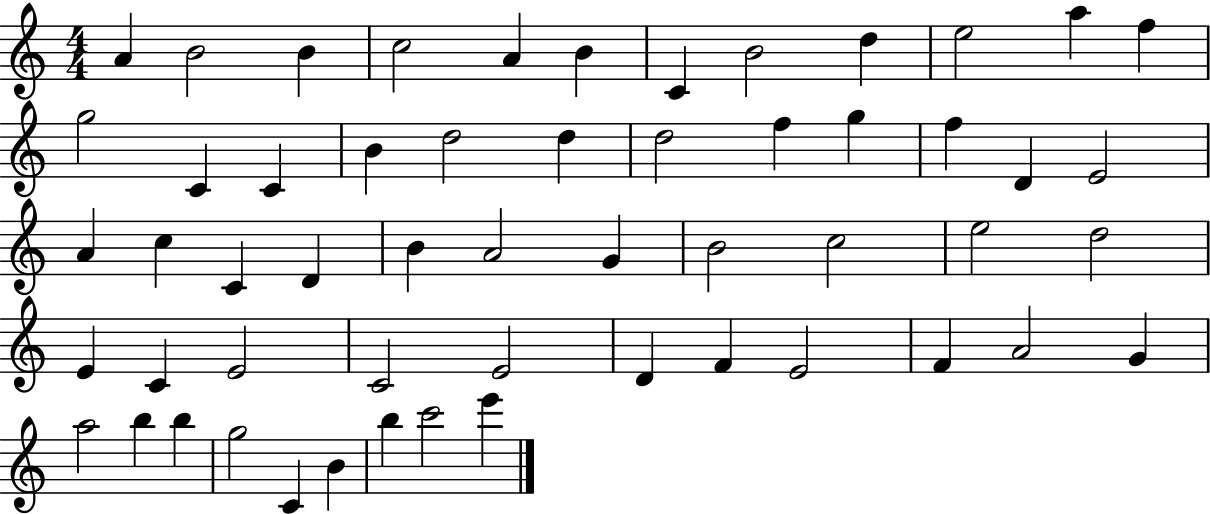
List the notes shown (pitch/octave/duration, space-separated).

A4/q B4/h B4/q C5/h A4/q B4/q C4/q B4/h D5/q E5/h A5/q F5/q G5/h C4/q C4/q B4/q D5/h D5/q D5/h F5/q G5/q F5/q D4/q E4/h A4/q C5/q C4/q D4/q B4/q A4/h G4/q B4/h C5/h E5/h D5/h E4/q C4/q E4/h C4/h E4/h D4/q F4/q E4/h F4/q A4/h G4/q A5/h B5/q B5/q G5/h C4/q B4/q B5/q C6/h E6/q